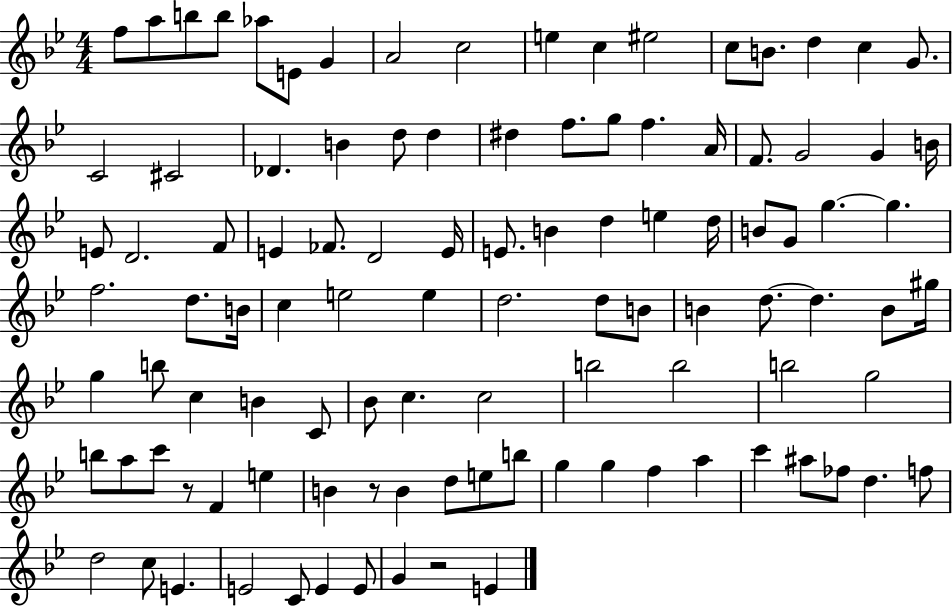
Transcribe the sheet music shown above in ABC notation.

X:1
T:
M:4/4
L:1/8
K:Bb
f a =b =b _a =E G2 | A4 c4 | =e2 c2 ^e4 | c =B3/2 d2 c2 G3/2 |
C4 ^C4 | _D3 =B2 =d =d2 | ^d2 f3/2 g f3 A/2 | F3/2 G4 G2 =B/2 |
=E D6 F | =E2 _F3/2 D4 =E/2 | =E3/2 =B2 d2 =e2 d/2 | =B G g3- g3 |
f6 d3/2 =B/2 | c2 =e4 =e2 | d6 d =B | =B2 d3/2- d3 =B ^g/2 |
g2 =b c2 =B2 C | B c3 c4 | =b4 =b4 | =b4 g4 |
=b a c' z F2 =e2 | =B2 z =B2 d =e =b | g2 g2 f2 a2 | c'2 ^a _f d3 =f |
d4 c =E3 | =E4 C =E2 =E | G2 z4 =E2 |]